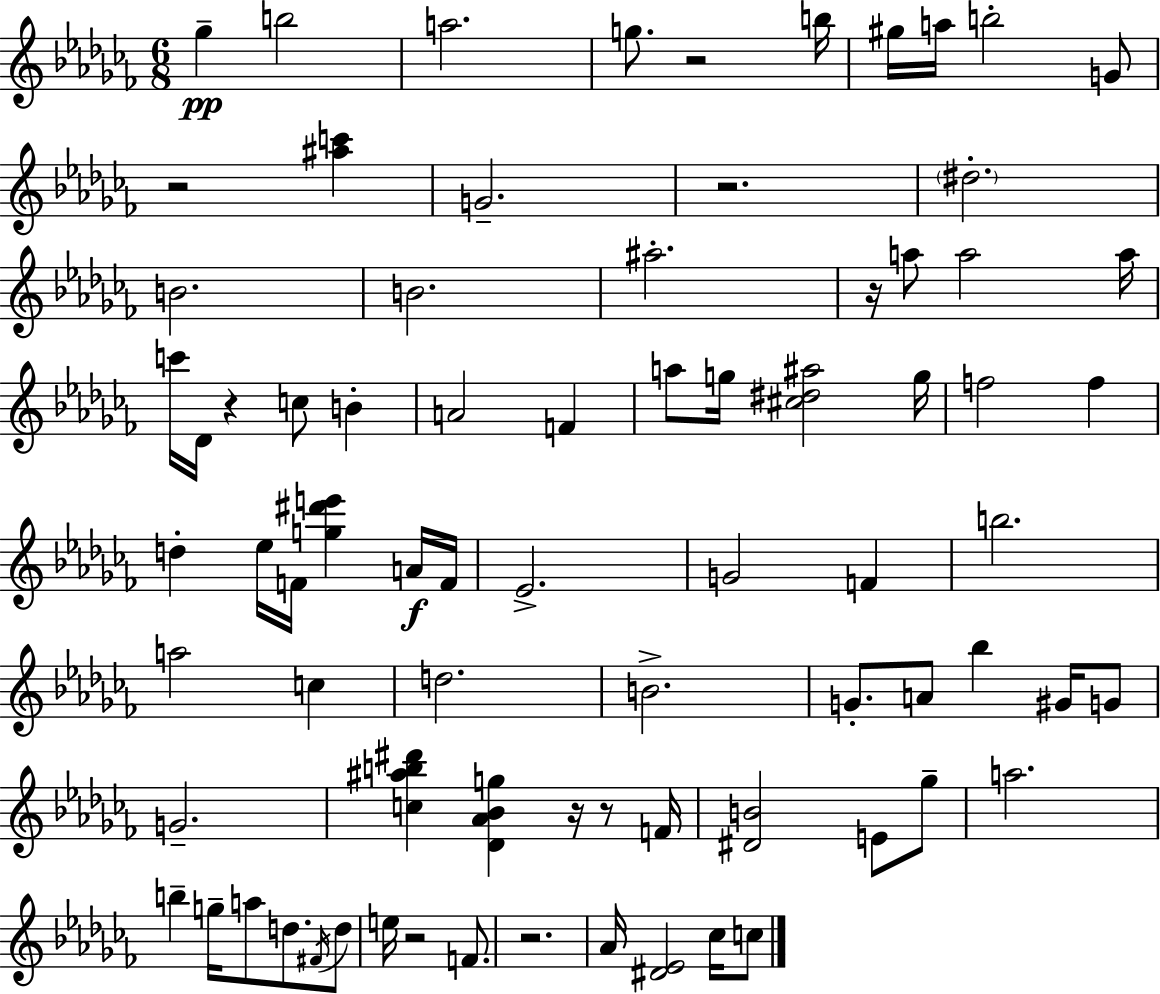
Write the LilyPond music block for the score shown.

{
  \clef treble
  \numericTimeSignature
  \time 6/8
  \key aes \minor
  ges''4--\pp b''2 | a''2. | g''8. r2 b''16 | gis''16 a''16 b''2-. g'8 | \break r2 <ais'' c'''>4 | g'2.-- | r2. | \parenthesize dis''2.-. | \break b'2. | b'2. | ais''2.-. | r16 a''8 a''2 a''16 | \break c'''16 des'16 r4 c''8 b'4-. | a'2 f'4 | a''8 g''16 <cis'' dis'' ais''>2 g''16 | f''2 f''4 | \break d''4-. ees''16 f'16 <g'' dis''' e'''>4 a'16\f f'16 | ees'2.-> | g'2 f'4 | b''2. | \break a''2 c''4 | d''2. | b'2.-> | g'8.-. a'8 bes''4 gis'16 g'8 | \break g'2.-- | <c'' ais'' b'' dis'''>4 <des' aes' bes' g''>4 r16 r8 f'16 | <dis' b'>2 e'8 ges''8-- | a''2. | \break b''4-- g''16-- a''8 d''8. \acciaccatura { fis'16 } d''8 | e''16 r2 f'8. | r2. | aes'16 <dis' ees'>2 ces''16 c''8 | \break \bar "|."
}